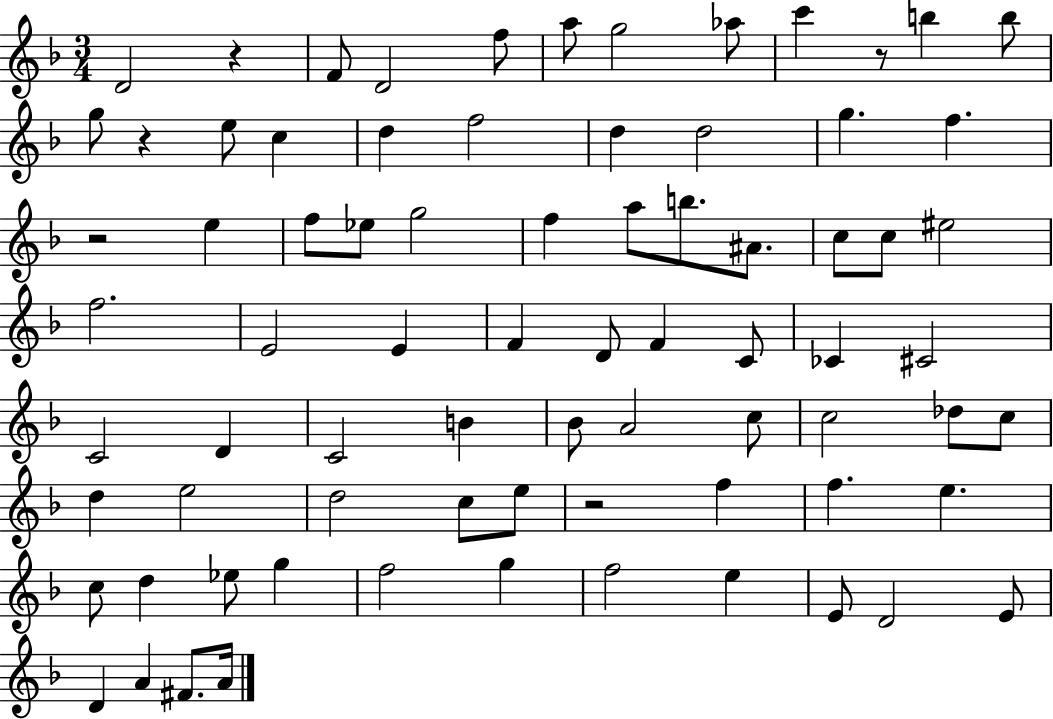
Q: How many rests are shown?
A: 5